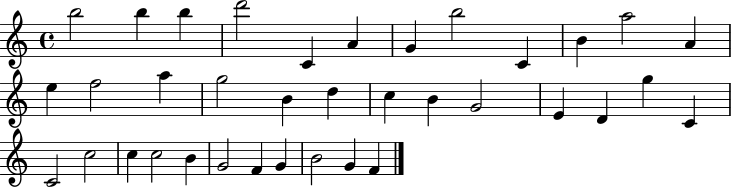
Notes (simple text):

B5/h B5/q B5/q D6/h C4/q A4/q G4/q B5/h C4/q B4/q A5/h A4/q E5/q F5/h A5/q G5/h B4/q D5/q C5/q B4/q G4/h E4/q D4/q G5/q C4/q C4/h C5/h C5/q C5/h B4/q G4/h F4/q G4/q B4/h G4/q F4/q